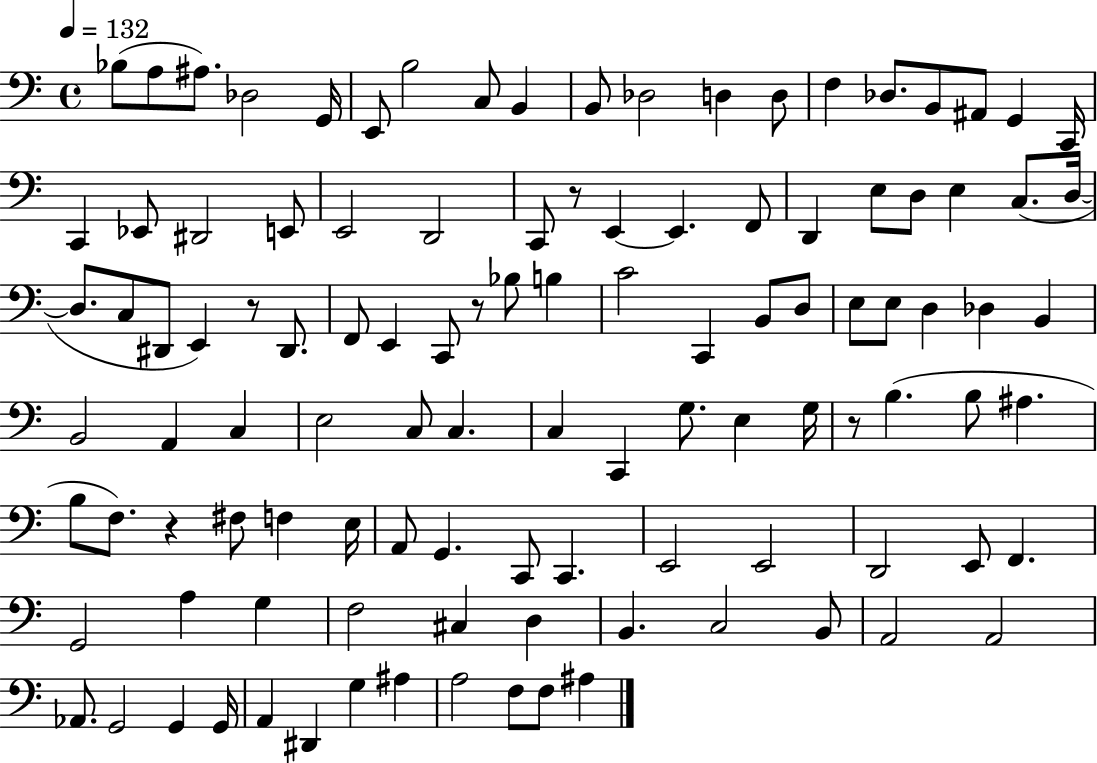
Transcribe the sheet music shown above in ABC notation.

X:1
T:
M:C
L:1/8
Q:1/4=132
K:C clef=bass
(_B, A, ^A,3/2) _D,4 G,,/2 | E,, B,4 C, B,,2 | B,, _D,4 =D,2 =D, | F,2 _D,3/2 B,, ^A,, G,,2 C,,/2 |
C,,2 _E,, ^D,,4 =E,, | E,,4 D,,4 | C,, z E,,2- E,,3 F,, | D,,2 E, D, E,2 (C,3/2 D,/2- |
D,3/2 C, ^D,, E,,2) z ^D,,3/2 | F,, E,,2 C,, z _B, =B,2 | C4 C,,2 B,, D, | E, E, D,2 _D,2 B,,2 |
B,,4 A,,2 C,2 | E,4 C, C,3 | C,2 C,,2 G,3/2 E,2 G,/2 | z (B,3 B, ^A,3 |
B, F,3/2) z2 ^F, =F,2 E,/2 | A,, G,,3 C,, C,,3 | E,,4 E,,4 | D,,4 E,, F,,3 |
G,,4 A,2 G,2 | F,4 ^C,2 D,2 | B,,3 C,4 B,, | A,,4 A,,4 |
_A,,3/2 G,,4 G,,2 G,,/2 | A,,2 ^D,,2 G,2 ^A,2 | A,4 F, F, ^A,2 |]